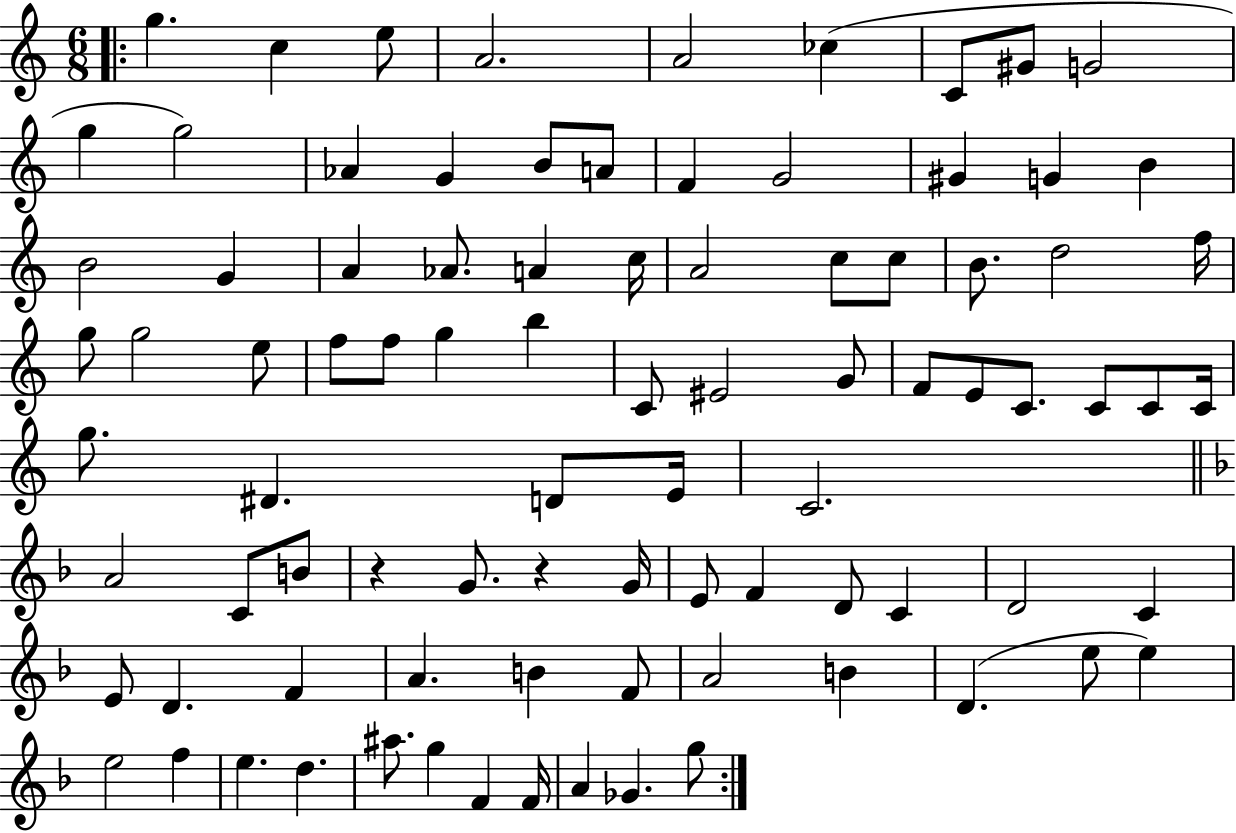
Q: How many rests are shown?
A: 2